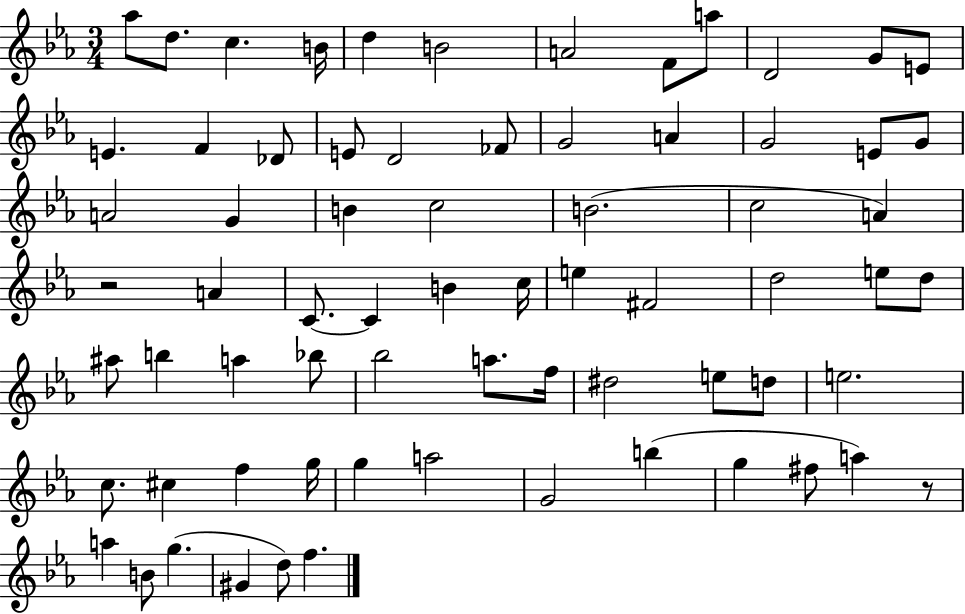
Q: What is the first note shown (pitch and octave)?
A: Ab5